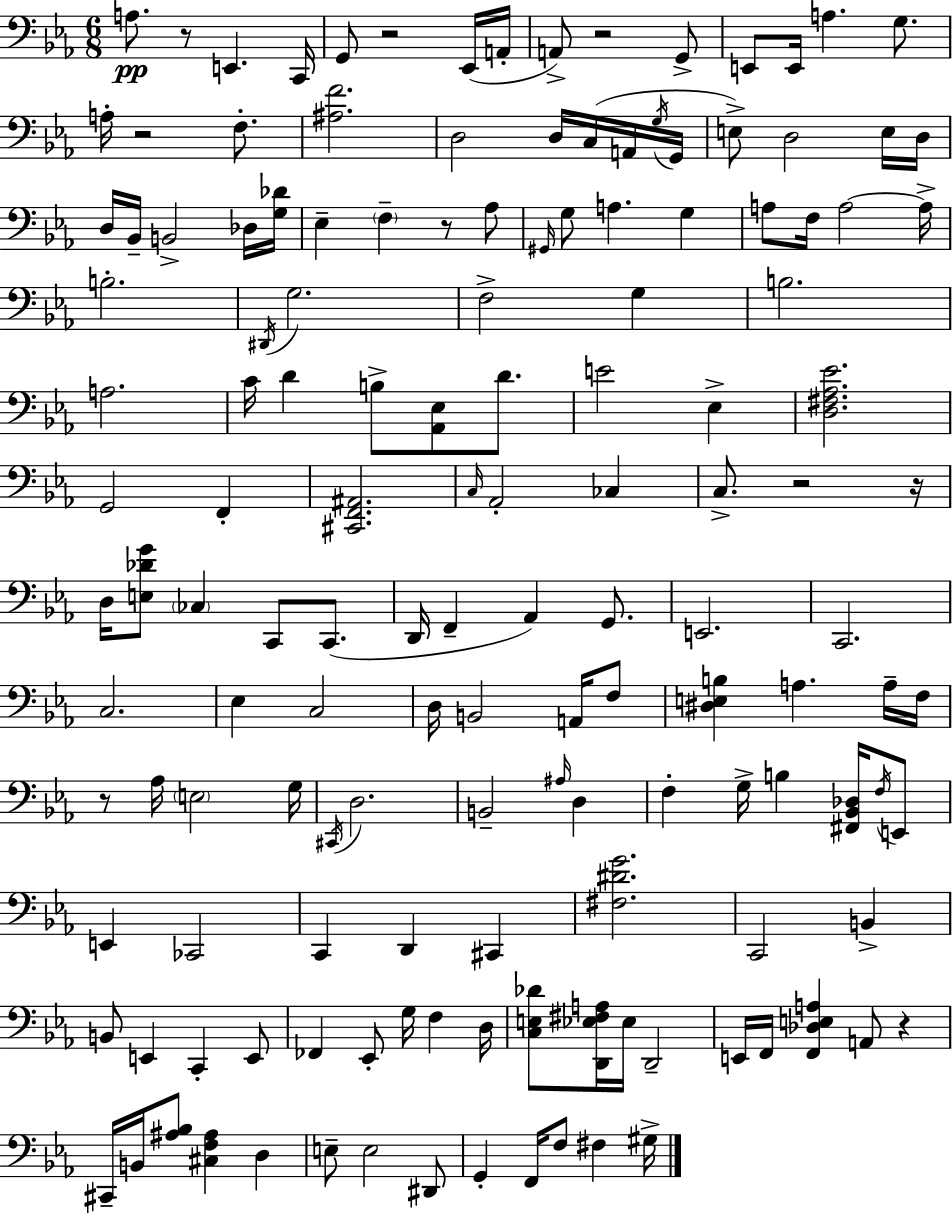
X:1
T:
M:6/8
L:1/8
K:Eb clef=bass
!pp!=A,3/2 z =E,,3 C,,/2 | G,, z4 (E,,/2 .=A,,/2 | !accent!=A,,) z4 !accent!G,, | =E,, =E,,/2 =A,3 G,3/2 |
.=A,/2 z4 .F,3/2 | [^A,F]6 | D,4 D,/2 (C,/2 =A,,/2 {/G,/2} G,,/2 | !accent!=E,) D,4 =E,/2 D,/2 |
D,/2 !tenuto!B,,/2 !accent!=B,,4 _D,/2 [G,_D]/2 | !tenuto!E,2 !tenuto!F,2 z A, | {^G,,/2} =G, =A,3 =G,2 | =A, F,/2 =A,4- !accent!=A,/2 |
.=B,6 | {/^D,,/2} G,6 | !accent!F,4 G,2 | =B,6 |
=A,6 | C/2 D2 !accent!=B, [A,,E,] D3/2 | =E4 !accent!_E,2 | [D,^F,A,E]6 |
G,,4 .F,,2 | [^C,,F,,^A,,]6 | {C,/2} .A,,4 _C,2 | !accent!C,3/2 z4 z/2 |
D,/2 [=E,_DG] _C,2 =C,, (=C,,3/2 | D,,/2 !tenuto!F,,2 A,,2) G,,3/2 | =E,,6 | C,,6 |
C,6 | E,2 C,4 | D,/2 =B,,4 =A,,/2 F, | [^D,=E,=B,]2 =A,3 !tenuto!=A,/2 F,/2 |
z A,/2 =E,4 G,/2 | {/^C,,/2} D,6 | !tenuto!=B,,4 {^A,/2} D,2 | .F,2 !accent!G,/2 =B,2 [^F,,_B,,_D,]/2 {/=F,/2} =E,, |
=E,,2 _C,,4 | C,,2 D,,2 ^C,,2 | [^F,^DG]6 | C,,4 !accent!=B,,2 |
=B,, =E,,2 .C,,2 =E,, | _F,,2 .E,, G,/2 =F,2 D,/2 | [C,=E,_D] [=D,,_E,^F,=A,]/2 _E,/2 !tenuto!=D,,4 | =E,,/2 F,,/2 [F,,_D,=E,=A,]2 =A,, z2 |
!tenuto!^C,,/2 =B,,/2 [^A,_B,] [^C,F,^A,]2 D,2 | !tenuto!=E, =E,4 ^D,, | .G,,2 F,,/2 F, ^F,2 !accent!^G,/2 |]